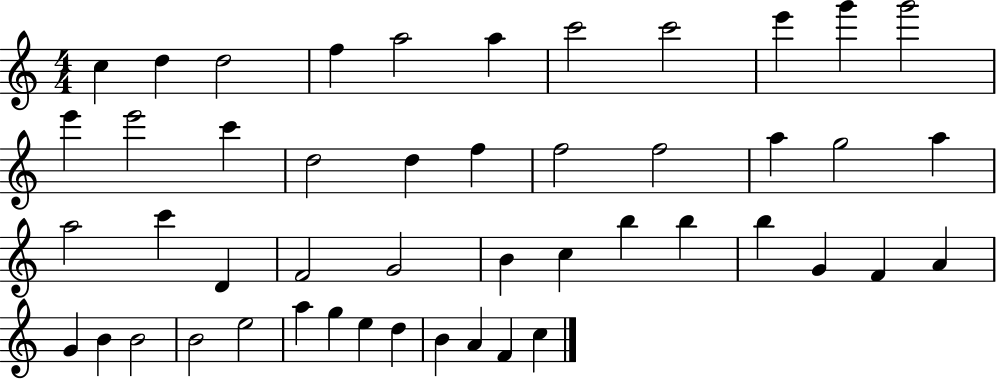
{
  \clef treble
  \numericTimeSignature
  \time 4/4
  \key c \major
  c''4 d''4 d''2 | f''4 a''2 a''4 | c'''2 c'''2 | e'''4 g'''4 g'''2 | \break e'''4 e'''2 c'''4 | d''2 d''4 f''4 | f''2 f''2 | a''4 g''2 a''4 | \break a''2 c'''4 d'4 | f'2 g'2 | b'4 c''4 b''4 b''4 | b''4 g'4 f'4 a'4 | \break g'4 b'4 b'2 | b'2 e''2 | a''4 g''4 e''4 d''4 | b'4 a'4 f'4 c''4 | \break \bar "|."
}